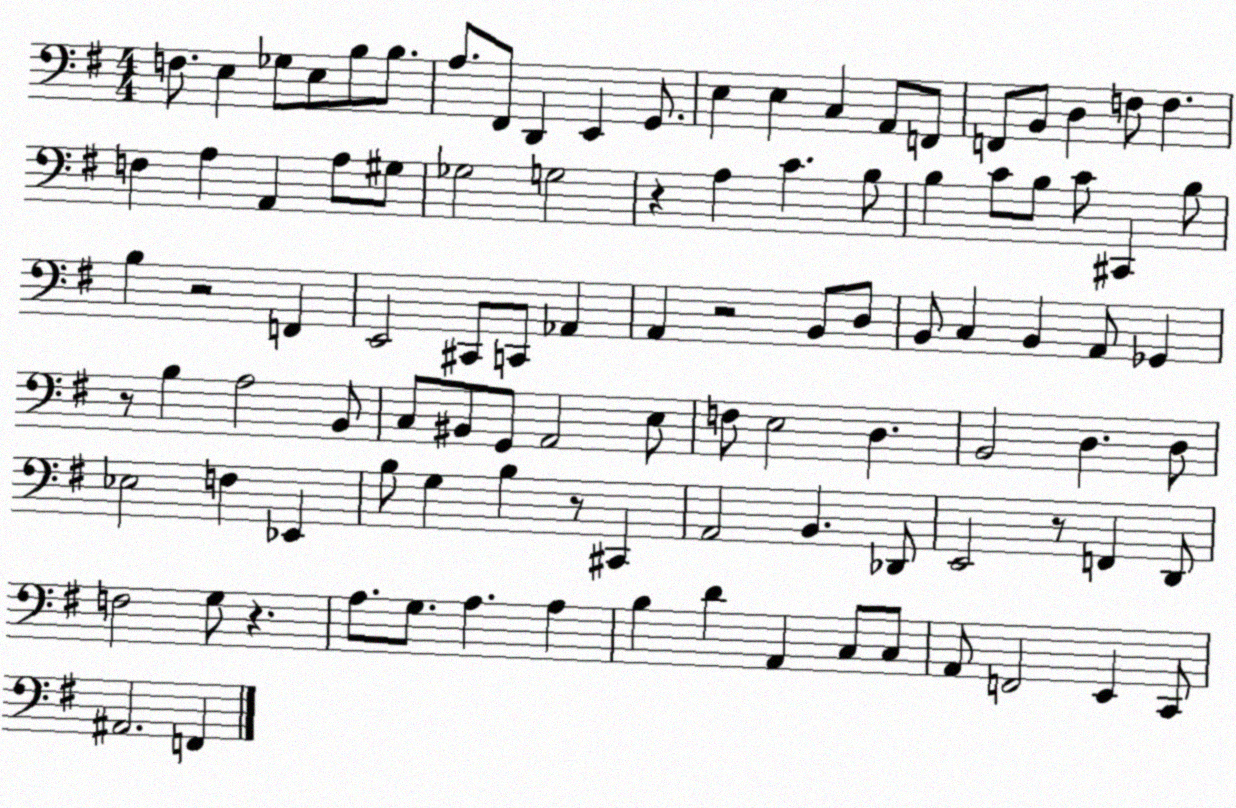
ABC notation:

X:1
T:
M:4/4
L:1/8
K:G clef=bass
=F,3/2 E,2 _G, E, B, B,3/2 | A,3/2 F,, D,,2 E,,2 G,,3/2 | E,2 E,2 C,2 A,, =F,, | =F,, B,, D,2 =F, =F,3 |
=F,2 A,2 A,,2 A, ^G, | _G,4 =G,4 | z2 A,2 C3 B, | B,2 C B, C ^C,,2 B, |
B,2 z4 =F,,2 | E,,4 ^C,, =C,, _A,,2 | A,,2 z4 B,, D, | B,, C,2 B,,2 A,, _G,,2 |
z B,2 A,4 B,, | C, ^B,, G,, A,,4 E, | =F, E,4 D,3 | B,,4 D,3 D, |
_E,4 =F,2 _E,,2 | B, G,2 B,2 z ^C,,2 | A,,4 B,,3 _D,, | E,,4 z =F,,2 D,, |
=F,4 G, z3 | A,3/2 G,3/2 A,3 A,2 | B,2 D2 A,,2 C, C, | A,, =F,,4 E,,2 C,, |
^A,,6 =F,,2 |]